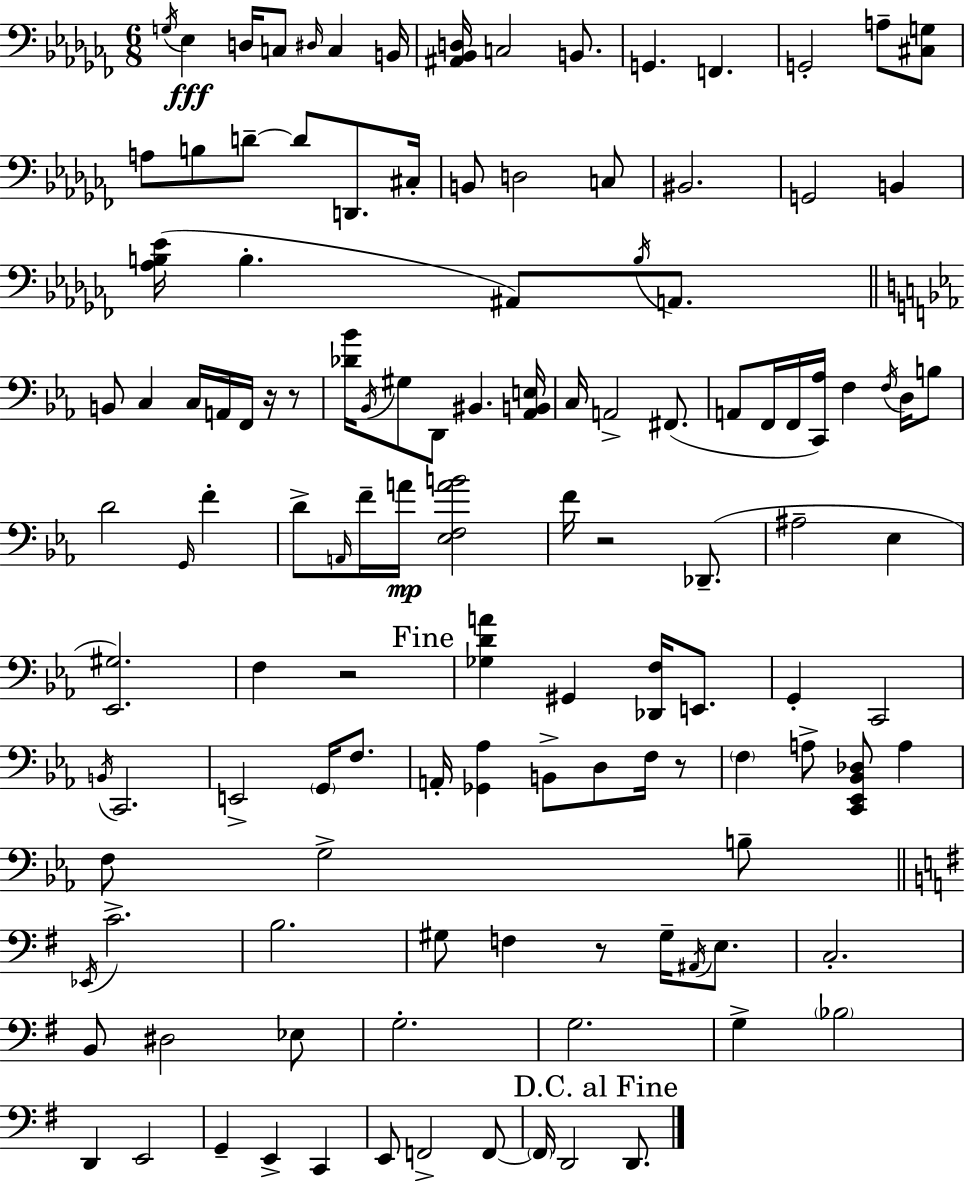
{G3/s} Eb3/q D3/s C3/e {D#3/s} C3/q B2/s [A#2,Bb2,D3]/s C3/h B2/e. G2/q. F2/q. G2/h A3/e [C#3,G3]/e A3/e B3/e D4/e D4/e D2/e. C#3/s B2/e D3/h C3/e B#2/h. G2/h B2/q [Ab3,B3,Eb4]/s B3/q. A#2/e {B3/s} A2/e. B2/e C3/q C3/s A2/s F2/s R/s R/e [Db4,Bb4]/s {Bb2/s} G#3/e D2/e B#2/q. [Ab2,B2,E3]/s C3/s A2/h F#2/e. A2/e F2/s F2/s [C2,Ab3]/s F3/q {F3/s} D3/s B3/e D4/h {G2/s} F4/q D4/e {A2/s} F4/s A4/s [Eb3,F3,A4,B4]/h F4/s R/h Db2/e. A#3/h Eb3/q [Eb2,G#3]/h. F3/q R/h [Gb3,D4,A4]/q G#2/q [Db2,F3]/s E2/e. G2/q C2/h {B2/s} C2/h. E2/h G2/s F3/e. A2/s [Gb2,Ab3]/q B2/e D3/e F3/s R/e F3/q A3/e [C2,Eb2,Bb2,Db3]/e A3/q F3/e G3/h B3/e {Eb2/s} C4/h. B3/h. G#3/e F3/q R/e G#3/s {A#2/s} E3/e. C3/h. B2/e D#3/h Eb3/e G3/h. G3/h. G3/q Bb3/h D2/q E2/h G2/q E2/q C2/q E2/e F2/h F2/e F2/s D2/h D2/e.